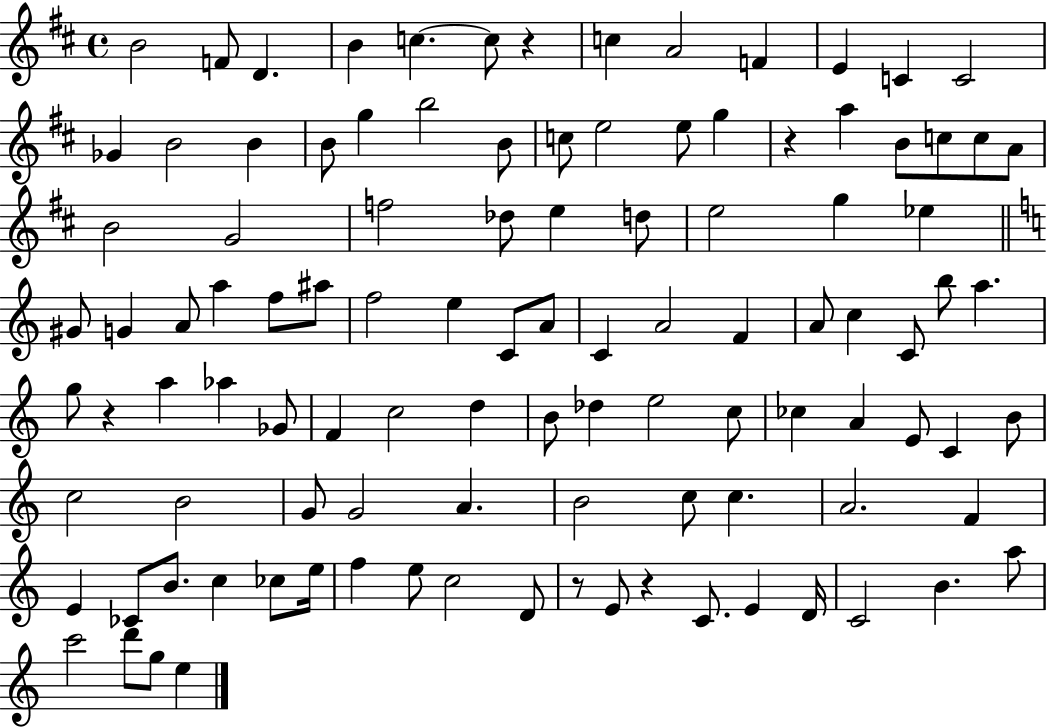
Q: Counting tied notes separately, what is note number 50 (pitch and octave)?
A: F4